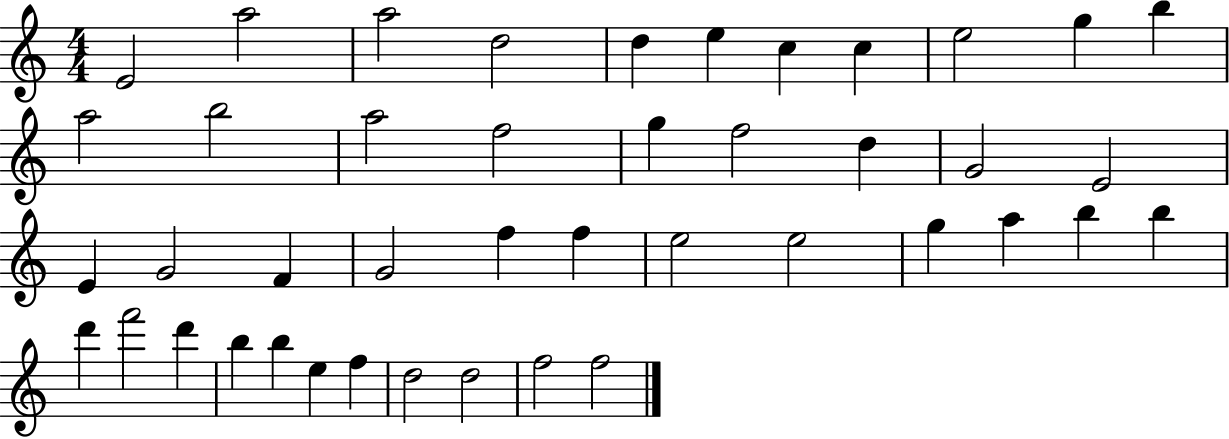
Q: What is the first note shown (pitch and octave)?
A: E4